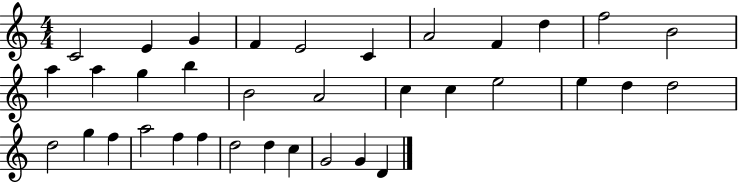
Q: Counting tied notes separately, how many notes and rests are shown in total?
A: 35